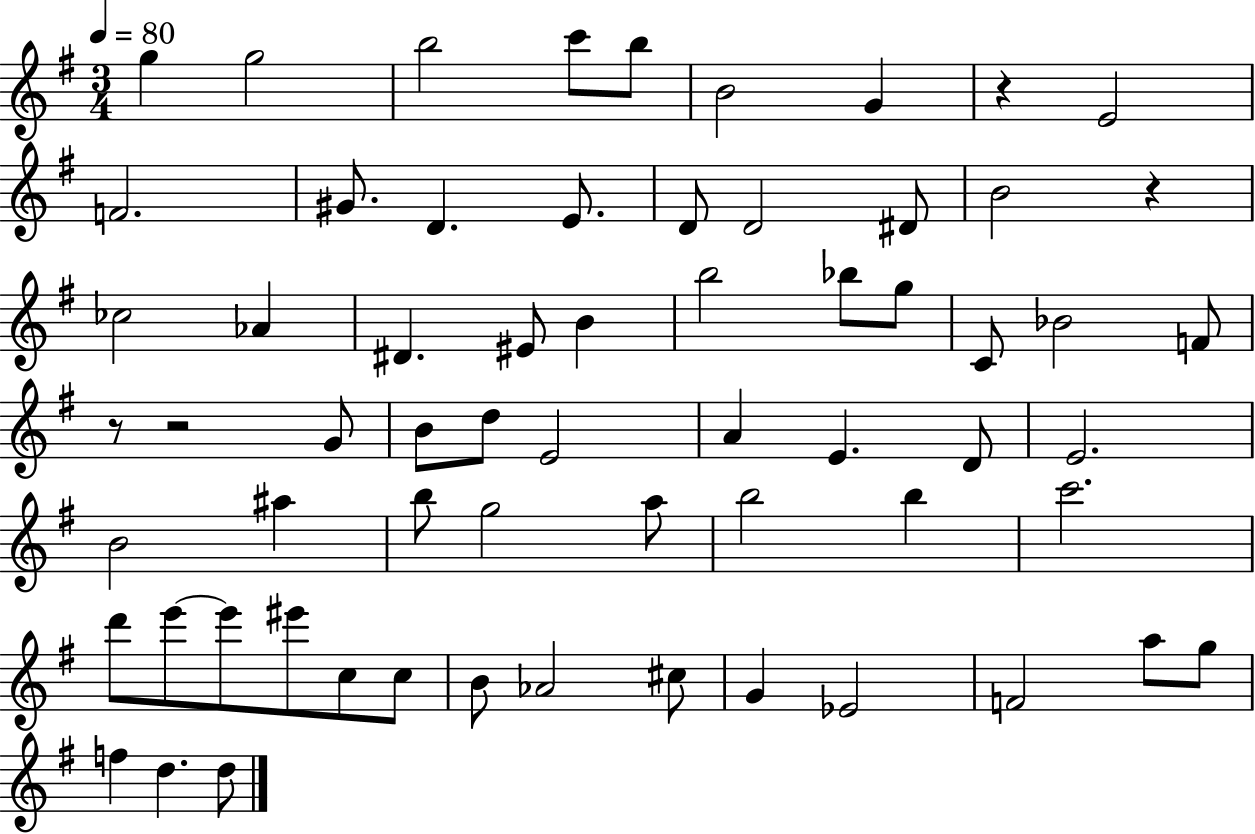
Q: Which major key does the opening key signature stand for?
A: G major